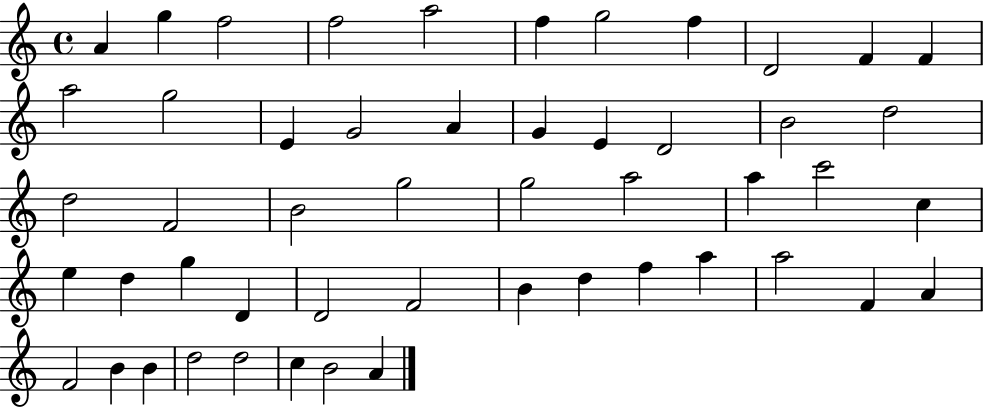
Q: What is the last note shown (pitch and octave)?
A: A4